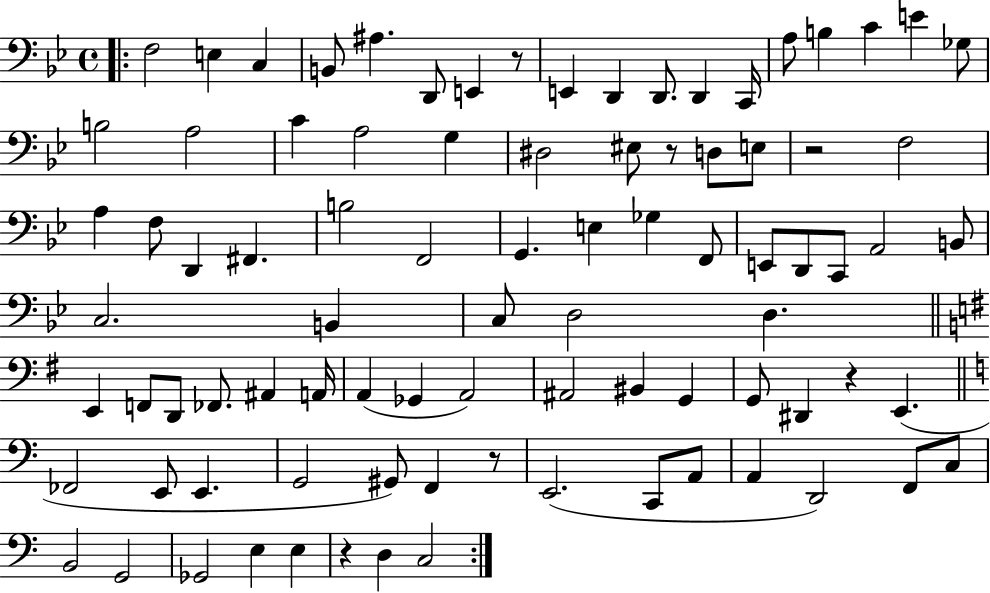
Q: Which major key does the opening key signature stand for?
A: Bb major